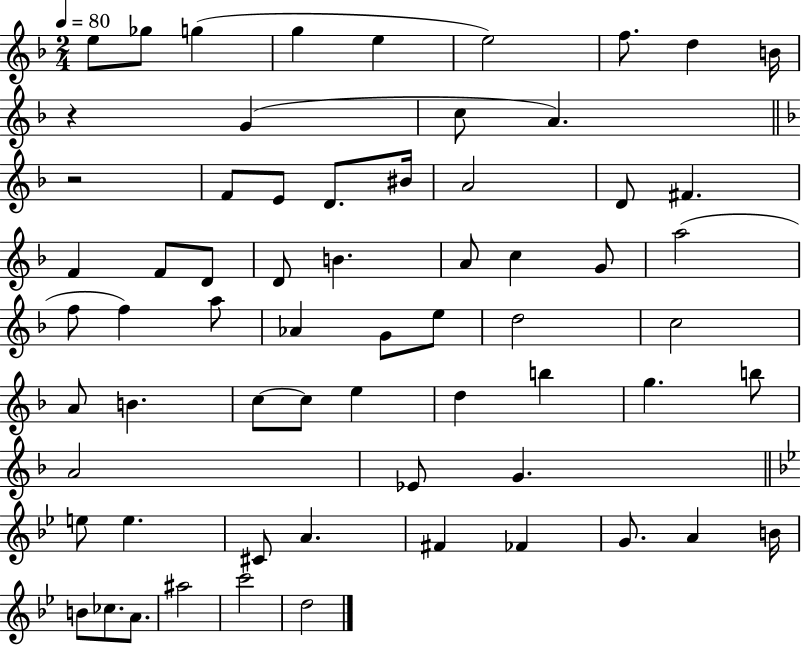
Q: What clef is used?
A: treble